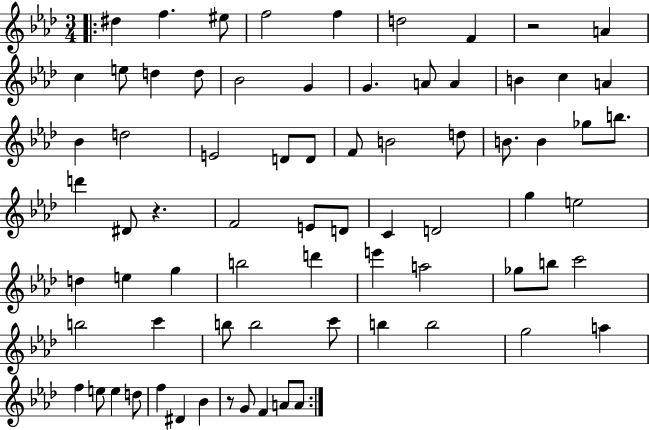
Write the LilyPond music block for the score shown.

{
  \clef treble
  \numericTimeSignature
  \time 3/4
  \key aes \major
  \repeat volta 2 { \bar ".|:" dis''4 f''4. eis''8 | f''2 f''4 | d''2 f'4 | r2 a'4 | \break c''4 e''8 d''4 d''8 | bes'2 g'4 | g'4. a'8 a'4 | b'4 c''4 a'4 | \break bes'4 d''2 | e'2 d'8 d'8 | f'8 b'2 d''8 | b'8. b'4 ges''8 b''8. | \break d'''4 dis'8 r4. | f'2 e'8 d'8 | c'4 d'2 | g''4 e''2 | \break d''4 e''4 g''4 | b''2 d'''4 | e'''4 a''2 | ges''8 b''8 c'''2 | \break b''2 c'''4 | b''8 b''2 c'''8 | b''4 b''2 | g''2 a''4 | \break f''4 e''8 e''4 d''8 | f''4 dis'4 bes'4 | r8 g'8 f'4 a'8 a'8 | }
}